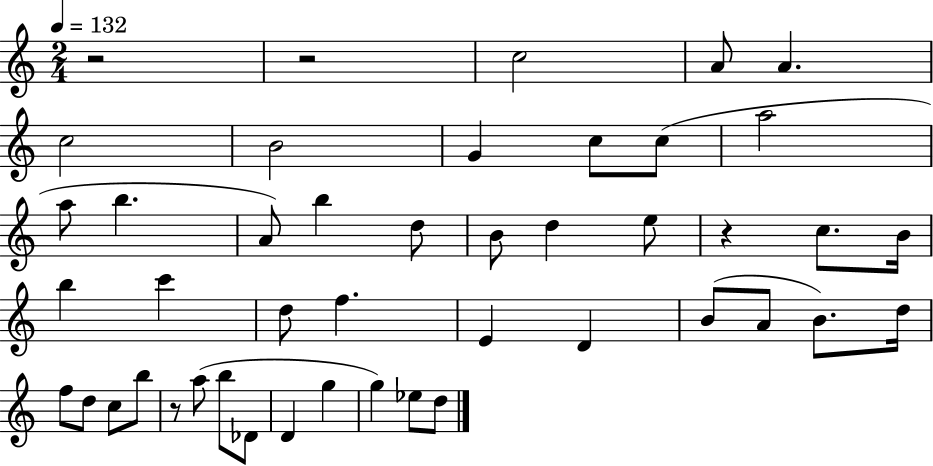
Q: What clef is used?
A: treble